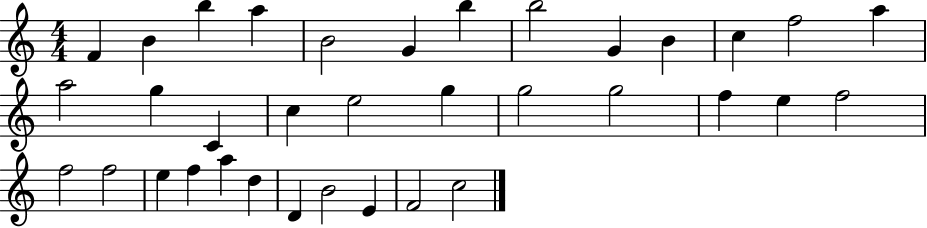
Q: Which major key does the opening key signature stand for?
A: C major